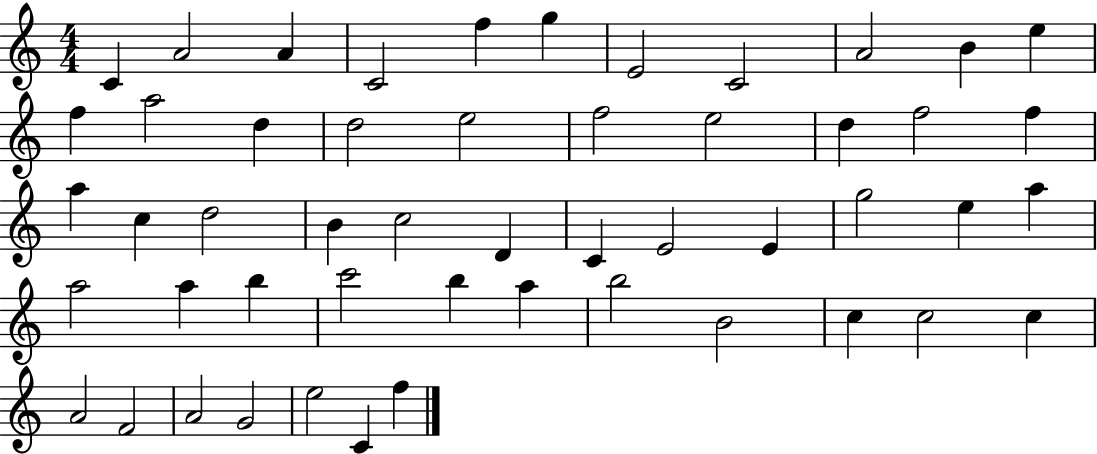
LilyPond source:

{
  \clef treble
  \numericTimeSignature
  \time 4/4
  \key c \major
  c'4 a'2 a'4 | c'2 f''4 g''4 | e'2 c'2 | a'2 b'4 e''4 | \break f''4 a''2 d''4 | d''2 e''2 | f''2 e''2 | d''4 f''2 f''4 | \break a''4 c''4 d''2 | b'4 c''2 d'4 | c'4 e'2 e'4 | g''2 e''4 a''4 | \break a''2 a''4 b''4 | c'''2 b''4 a''4 | b''2 b'2 | c''4 c''2 c''4 | \break a'2 f'2 | a'2 g'2 | e''2 c'4 f''4 | \bar "|."
}